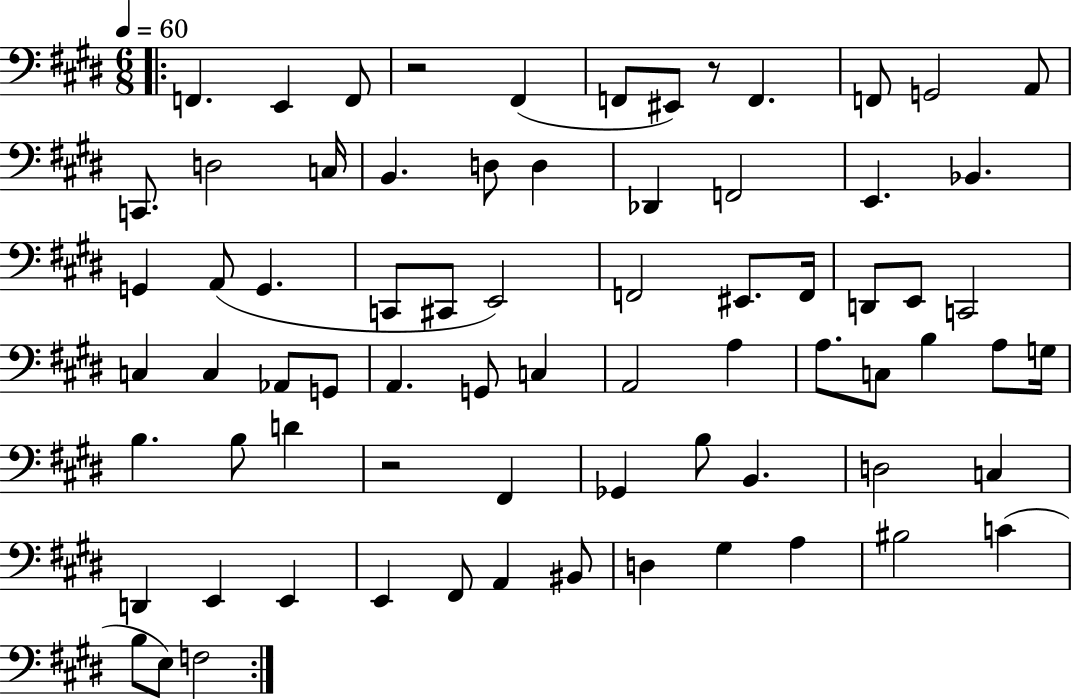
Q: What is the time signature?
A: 6/8